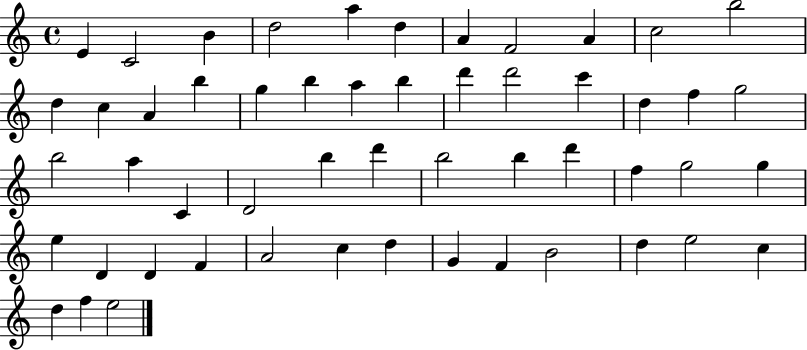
E4/q C4/h B4/q D5/h A5/q D5/q A4/q F4/h A4/q C5/h B5/h D5/q C5/q A4/q B5/q G5/q B5/q A5/q B5/q D6/q D6/h C6/q D5/q F5/q G5/h B5/h A5/q C4/q D4/h B5/q D6/q B5/h B5/q D6/q F5/q G5/h G5/q E5/q D4/q D4/q F4/q A4/h C5/q D5/q G4/q F4/q B4/h D5/q E5/h C5/q D5/q F5/q E5/h